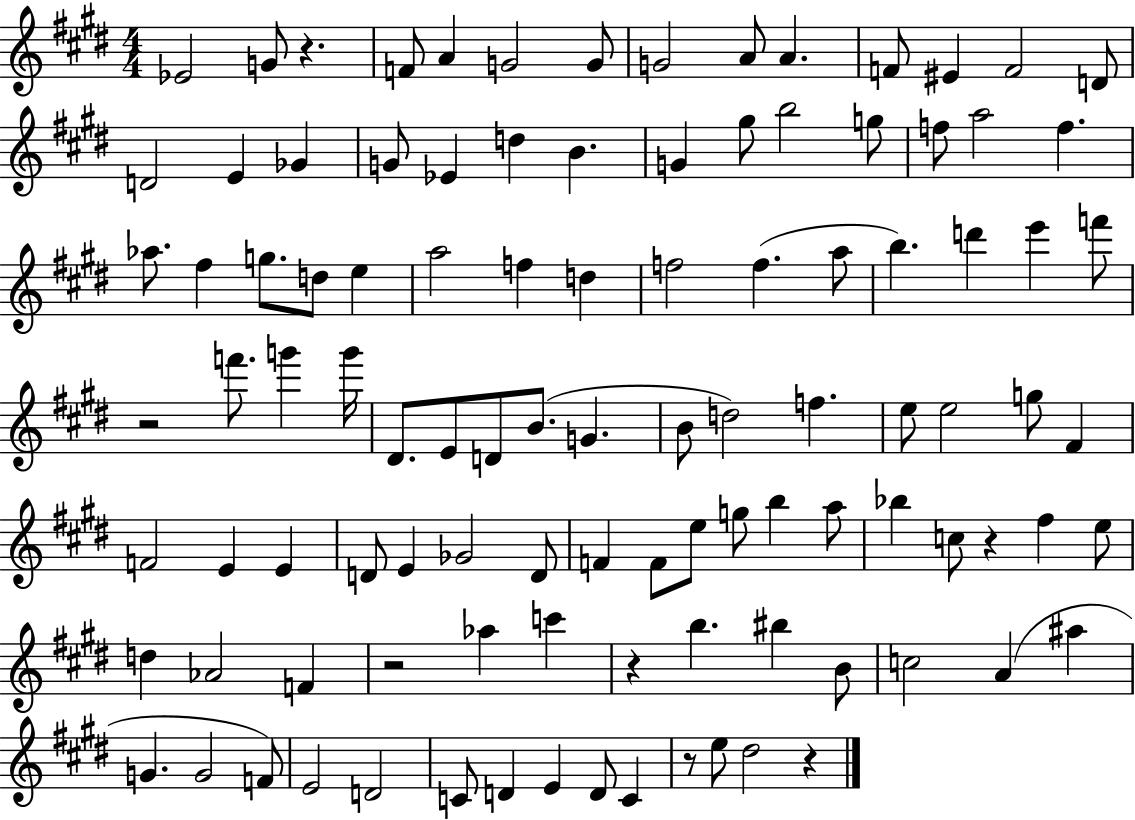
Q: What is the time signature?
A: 4/4